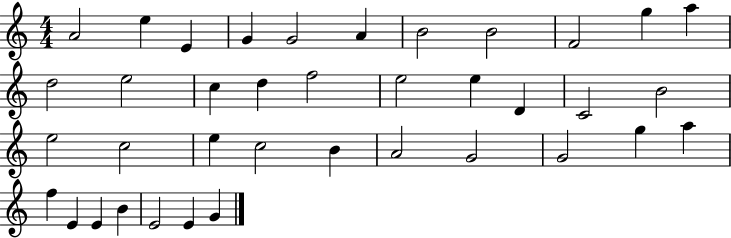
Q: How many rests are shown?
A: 0